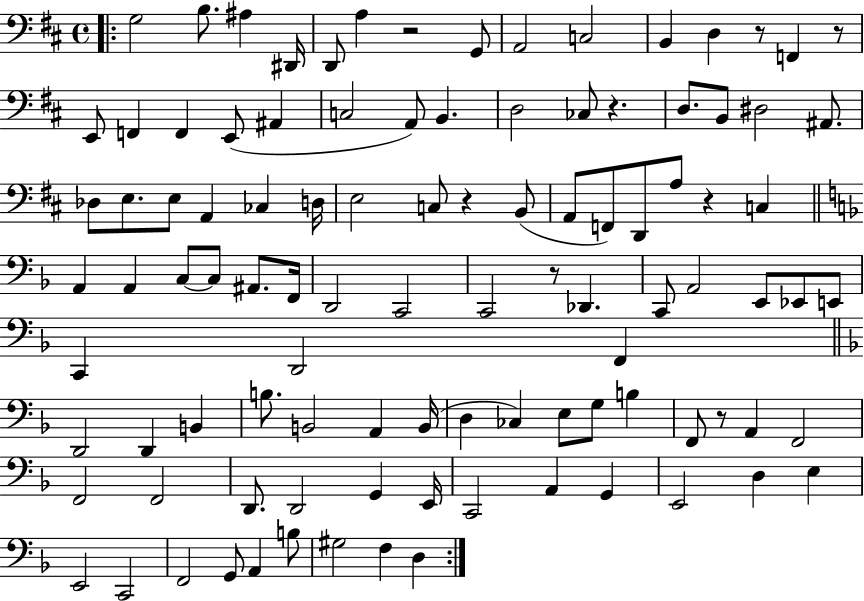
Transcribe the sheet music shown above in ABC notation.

X:1
T:
M:C
L:1/8
K:D clef=bass
|: G,4 B,3/2 ^A,2 ^D,,/2 | D,, A,2 z4 G,, | A,,4 =C,4 | B,,2 D,2 z =F,,2 z |
E,, =F,,2 =F,,2 (E,, ^A,,2 | =C,4 A,,) B,,3 | D,4 _C, z3 | D,3/2 B,, ^D,4 ^A,,3/2 |
_D, E,3/2 E, A,,2 _C,2 =D,/2 | E,4 =C, z2 (B,, | A,, =F,,) D,, A, z2 =C,2 ||
K:Dm clef=bass
A,,2 A,,2 C,- C, ^A,,3/2 F,,/2 | D,,4 C,,4 | C,,4 z _D,,3 | C,, A,,4 E,, _E,, =E,, |
C,,2 D,,4 F,,2 ||
K:F clef=bass
D,,4 D,,2 =B,,2 | =B,3/2 =B,,4 A,,2 (=B,,/2 | D,2 _C,2) E, G, =B,2 | F,, z A,,2 F,,4 |
F,,4 F,,4 | D,,3/2 D,,4 G,,2 E,,/2 | C,,4 A,,2 G,,2 | E,,4 D,2 E,2 |
E,,4 C,,4 | F,,4 G,, A,,2 =B, | ^G,4 F,2 D,2 :|